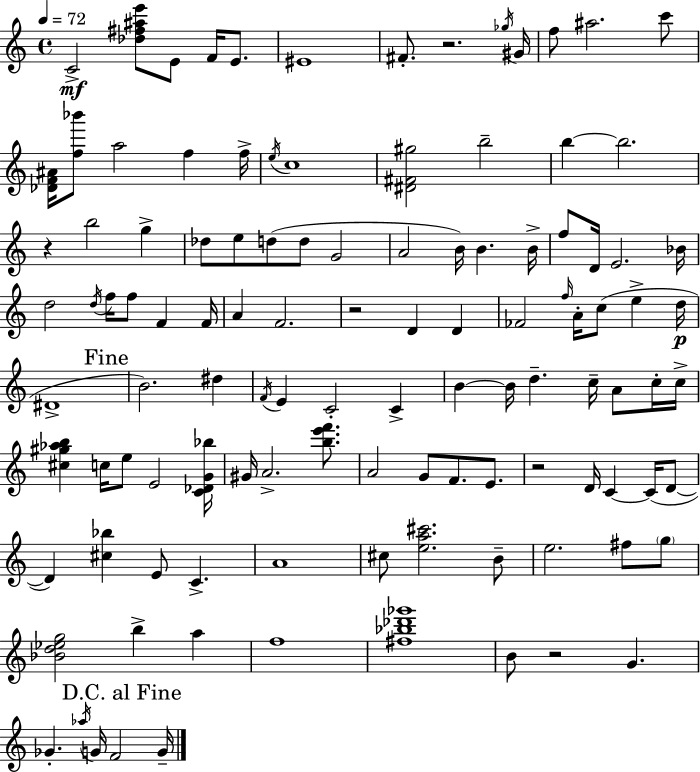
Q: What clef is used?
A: treble